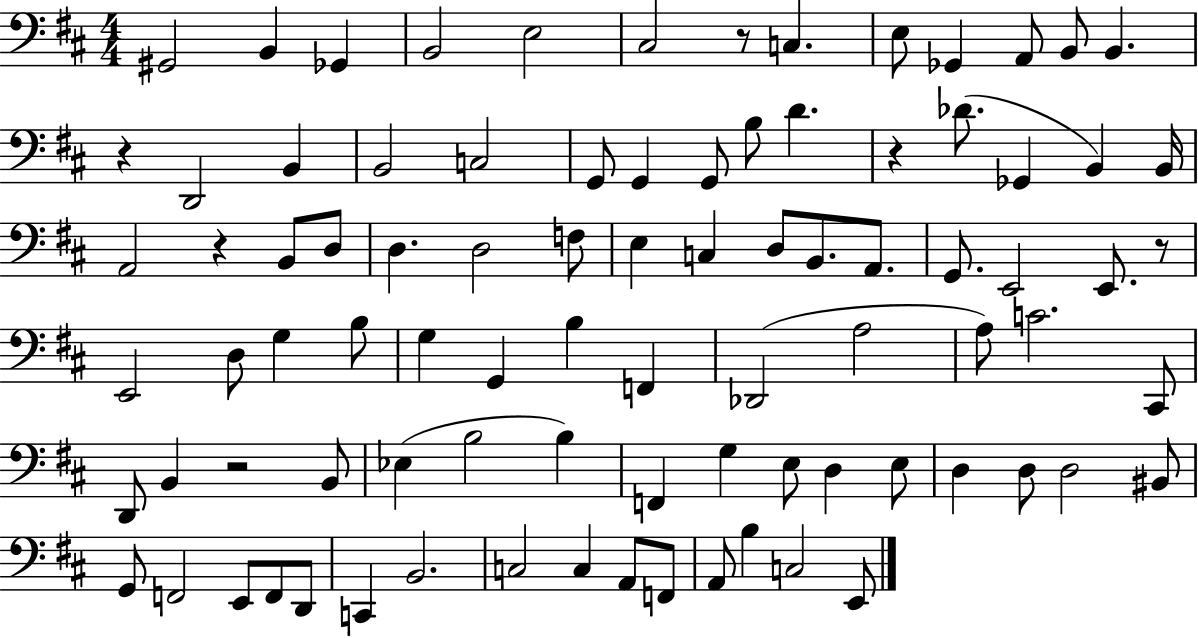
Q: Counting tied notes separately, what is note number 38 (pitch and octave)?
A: E2